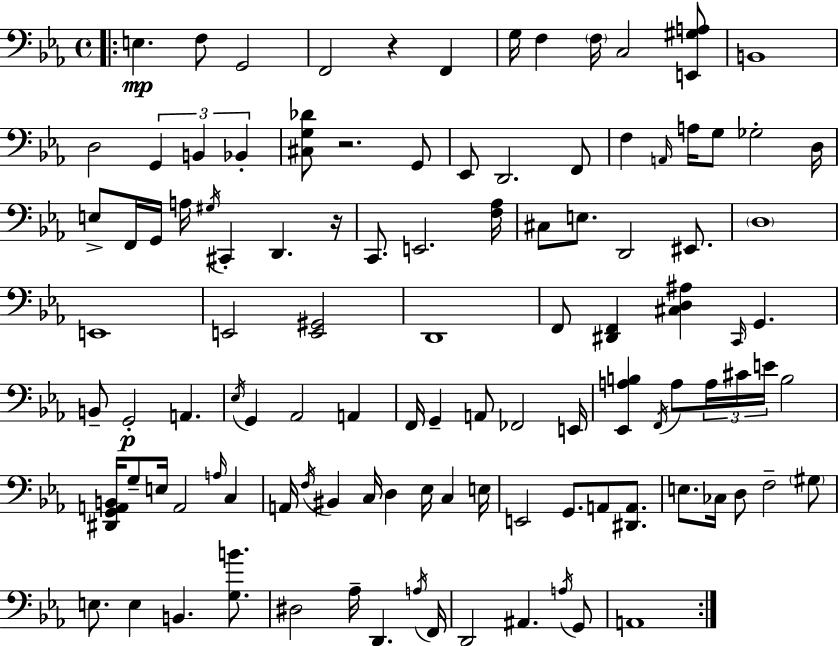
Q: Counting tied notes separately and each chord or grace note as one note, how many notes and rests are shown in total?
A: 109